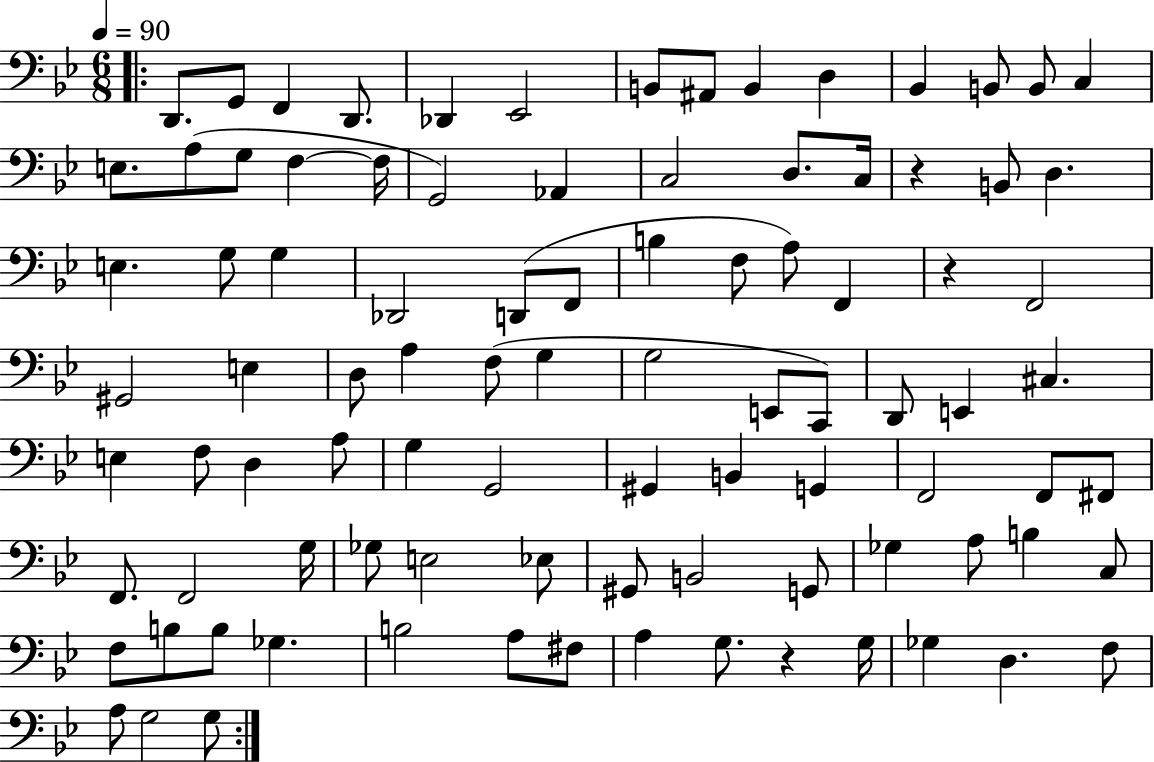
X:1
T:
M:6/8
L:1/8
Q:1/4=90
K:Bb clef=bass
|: D,,3/2 G,, F,,2 D,,3/2 | _D,,2 E,,4 | =B,, ^A,, =B,,2 D,2 | B,,2 =B,, =B,, C,2 |
=E,3/2 (A, G, F,2- F,/2 | G,,4) _A,,2 | C,4 D,3/2 C,/2 | z2 =B,, D,3 |
=E,3 G, G,2 | _D,,4 (=D,, F,, | =B,2 F, A,) F,,2 | z2 F,,4 |
^G,,4 =E,2 | D, A,2 (F, G,2 | G,4 =E,, C,,) | D,, =E,,2 ^C,3 |
=E,2 F, D,2 A, | G,2 G,,4 | ^G,,2 =B,,2 =G,,2 | F,,4 F,, ^F,, |
F,,3/2 F,,4 G,/2 | _G, =E,4 _E, | ^G,, =B,,4 =G,, | _G,2 A, =B,2 C, |
F, =B, =B, _G,3 | =B,4 A, ^F, | A,2 G,3/2 z2 G,/2 | _G,2 D,3 F, |
A, G,4 G, :|